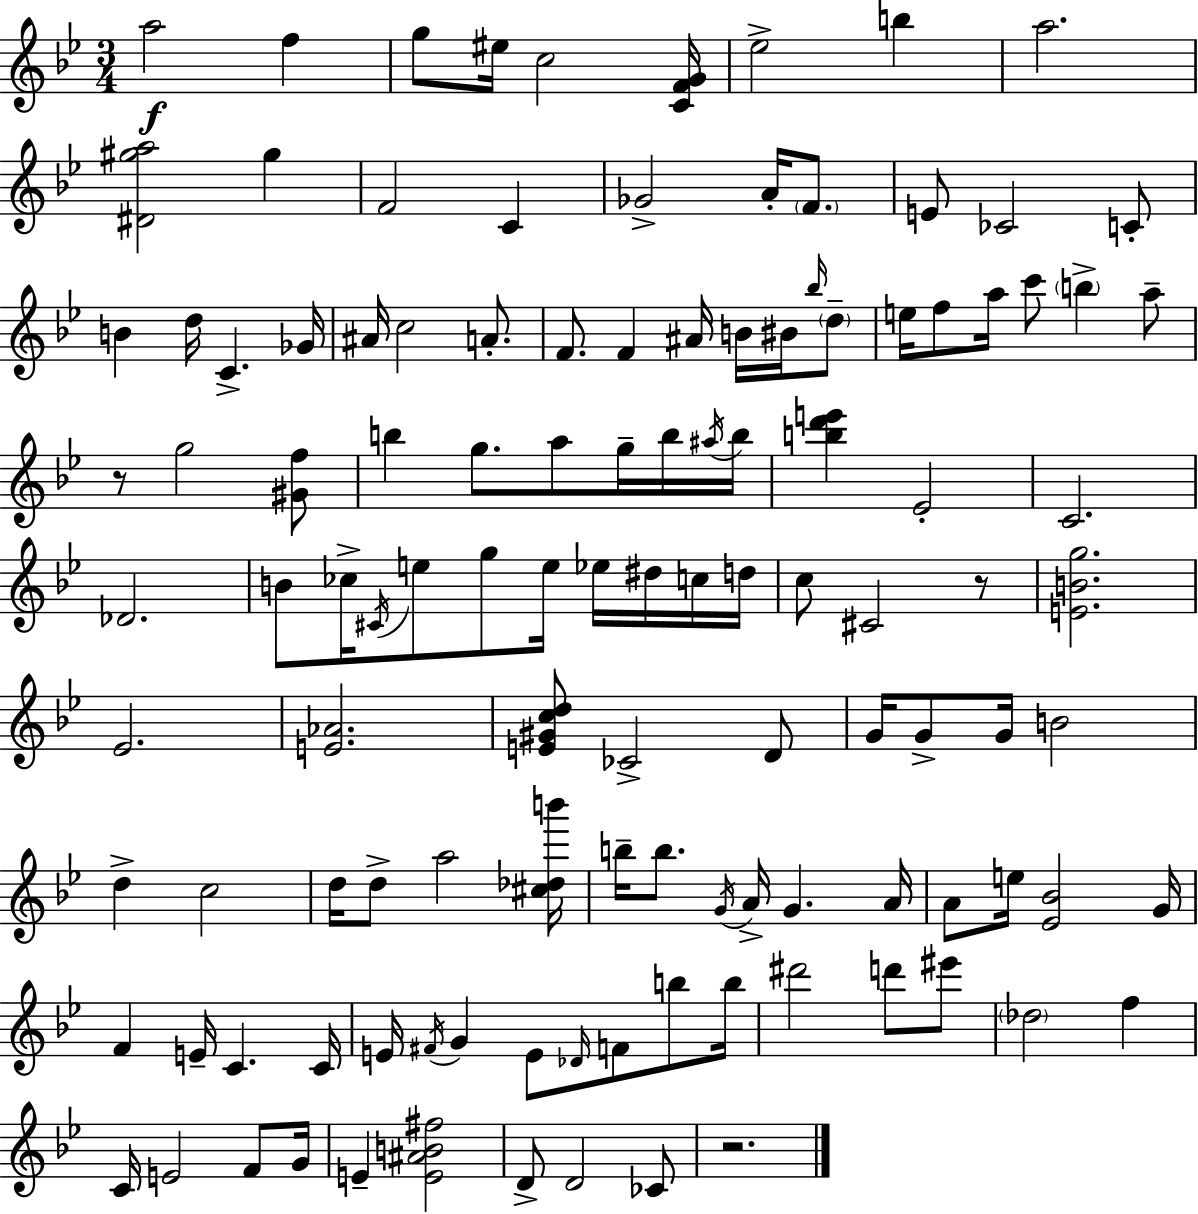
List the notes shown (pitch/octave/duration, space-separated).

A5/h F5/q G5/e E#5/s C5/h [C4,F4,G4]/s Eb5/h B5/q A5/h. [D#4,G#5,A5]/h G#5/q F4/h C4/q Gb4/h A4/s F4/e. E4/e Cb4/h C4/e B4/q D5/s C4/q. Gb4/s A#4/s C5/h A4/e. F4/e. F4/q A#4/s B4/s B#4/s {Bb5/s} D5/e E5/s F5/e A5/s C6/e B5/q A5/e R/e G5/h [G#4,F5]/e B5/q G5/e. A5/e G5/s B5/s {A#5/s} B5/s [B5,D6,E6]/q Eb4/h C4/h. Db4/h. B4/e Cb5/s {C#4/s} E5/e G5/e E5/s Eb5/s D#5/s C5/s D5/s C5/e C#4/h R/e [E4,B4,G5]/h. Eb4/h. [E4,Ab4]/h. [E4,G#4,C5,D5]/e Cb4/h D4/e G4/s G4/e G4/s B4/h D5/q C5/h D5/s D5/e A5/h [C#5,Db5,B6]/s B5/s B5/e. {G4/s} A4/s G4/q. A4/s A4/e E5/s [Eb4,Bb4]/h G4/s F4/q E4/s C4/q. C4/s E4/s {F#4/s} G4/q E4/e {Db4/s} F4/e B5/e B5/s D#6/h D6/e E#6/e Db5/h F5/q C4/s E4/h F4/e G4/s E4/q [E4,A#4,B4,F#5]/h D4/e D4/h Cb4/e R/h.